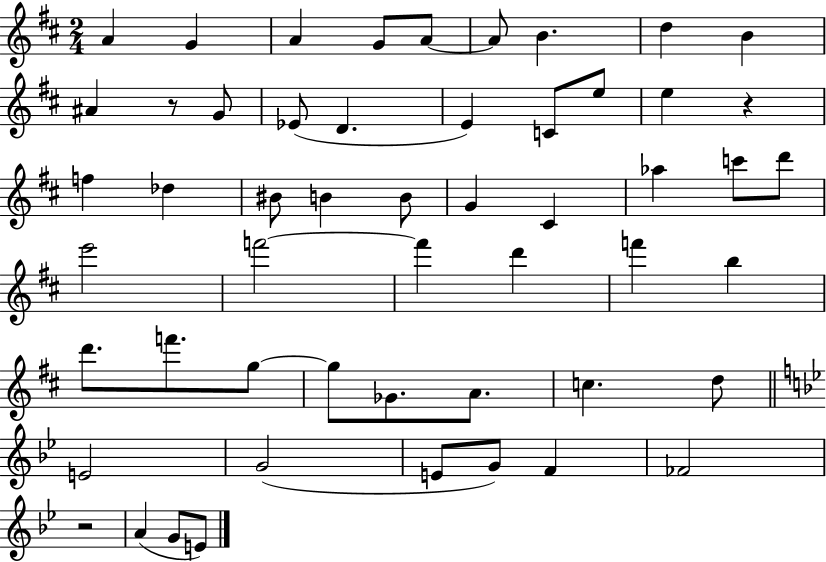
A4/q G4/q A4/q G4/e A4/e A4/e B4/q. D5/q B4/q A#4/q R/e G4/e Eb4/e D4/q. E4/q C4/e E5/e E5/q R/q F5/q Db5/q B#4/e B4/q B4/e G4/q C#4/q Ab5/q C6/e D6/e E6/h F6/h F6/q D6/q F6/q B5/q D6/e. F6/e. G5/e G5/e Gb4/e. A4/e. C5/q. D5/e E4/h G4/h E4/e G4/e F4/q Fb4/h R/h A4/q G4/e E4/e